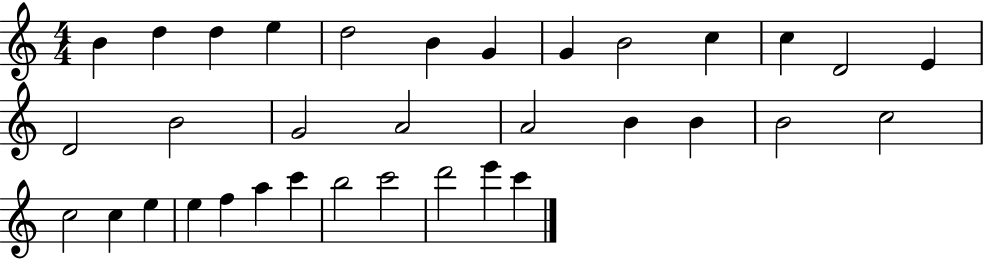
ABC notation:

X:1
T:
M:4/4
L:1/8
K:C
B2 d2 d2 e2 | d4 B2 G2 | G2 B4 c2 | c2 D4 E2 |
D4 B4 | G4 A4 | A4 B2 B2 | B4 c4 |
c4 c2 e2 | e2 f2 a2 c'2 | b4 c'4 | d'4 e'2 c'2 |]